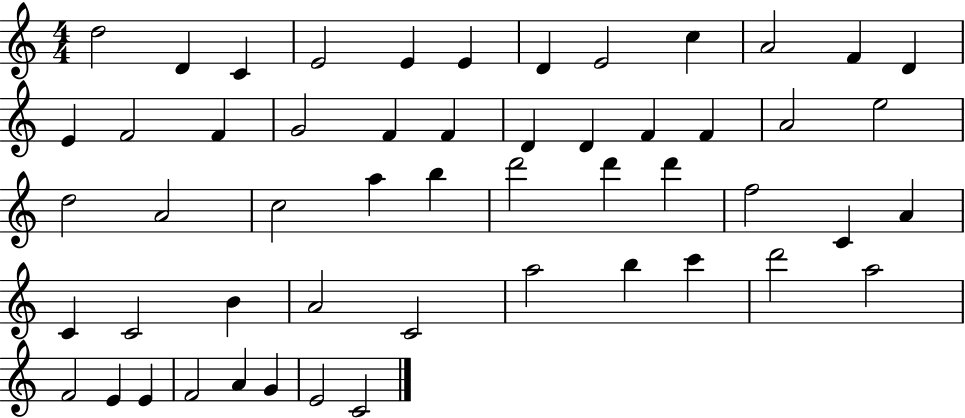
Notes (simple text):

D5/h D4/q C4/q E4/h E4/q E4/q D4/q E4/h C5/q A4/h F4/q D4/q E4/q F4/h F4/q G4/h F4/q F4/q D4/q D4/q F4/q F4/q A4/h E5/h D5/h A4/h C5/h A5/q B5/q D6/h D6/q D6/q F5/h C4/q A4/q C4/q C4/h B4/q A4/h C4/h A5/h B5/q C6/q D6/h A5/h F4/h E4/q E4/q F4/h A4/q G4/q E4/h C4/h